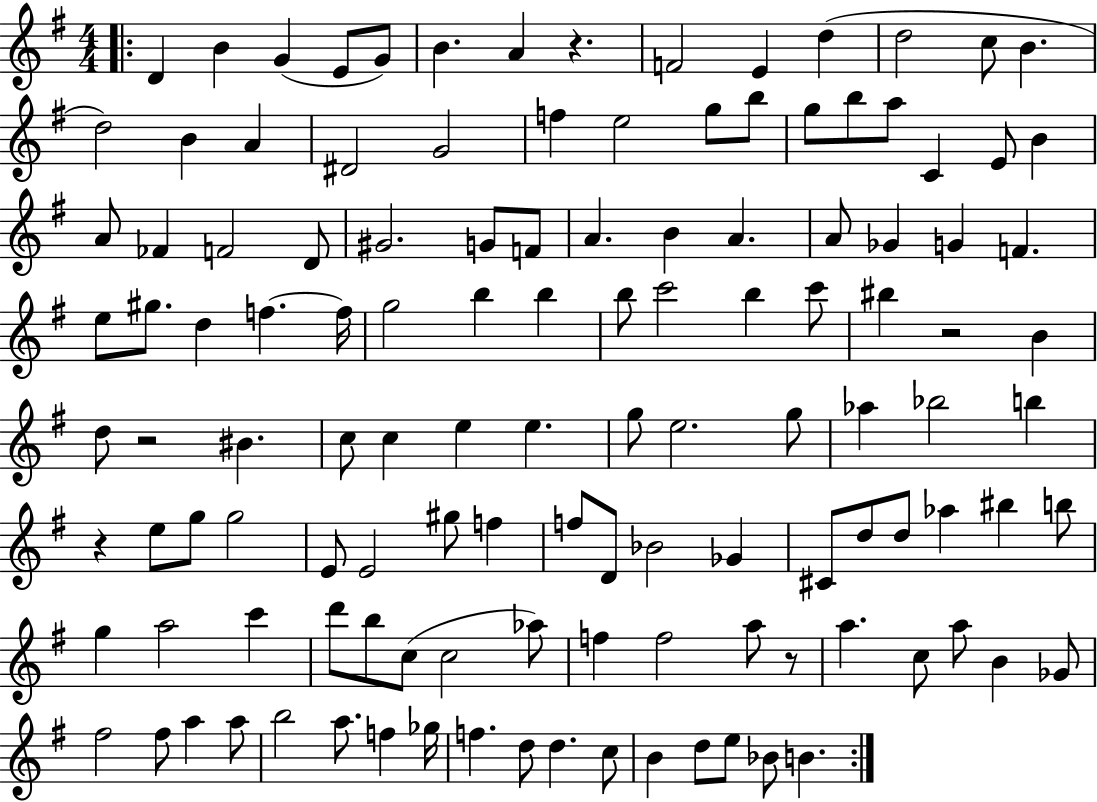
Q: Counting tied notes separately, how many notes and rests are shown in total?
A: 123